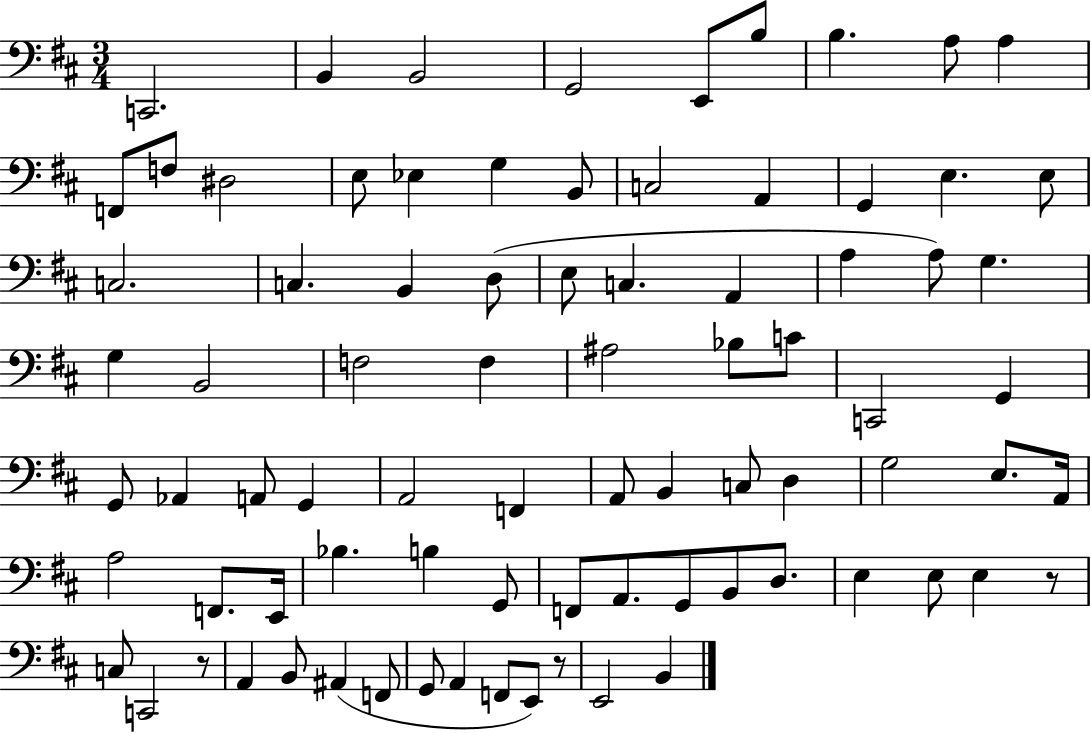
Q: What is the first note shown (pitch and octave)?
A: C2